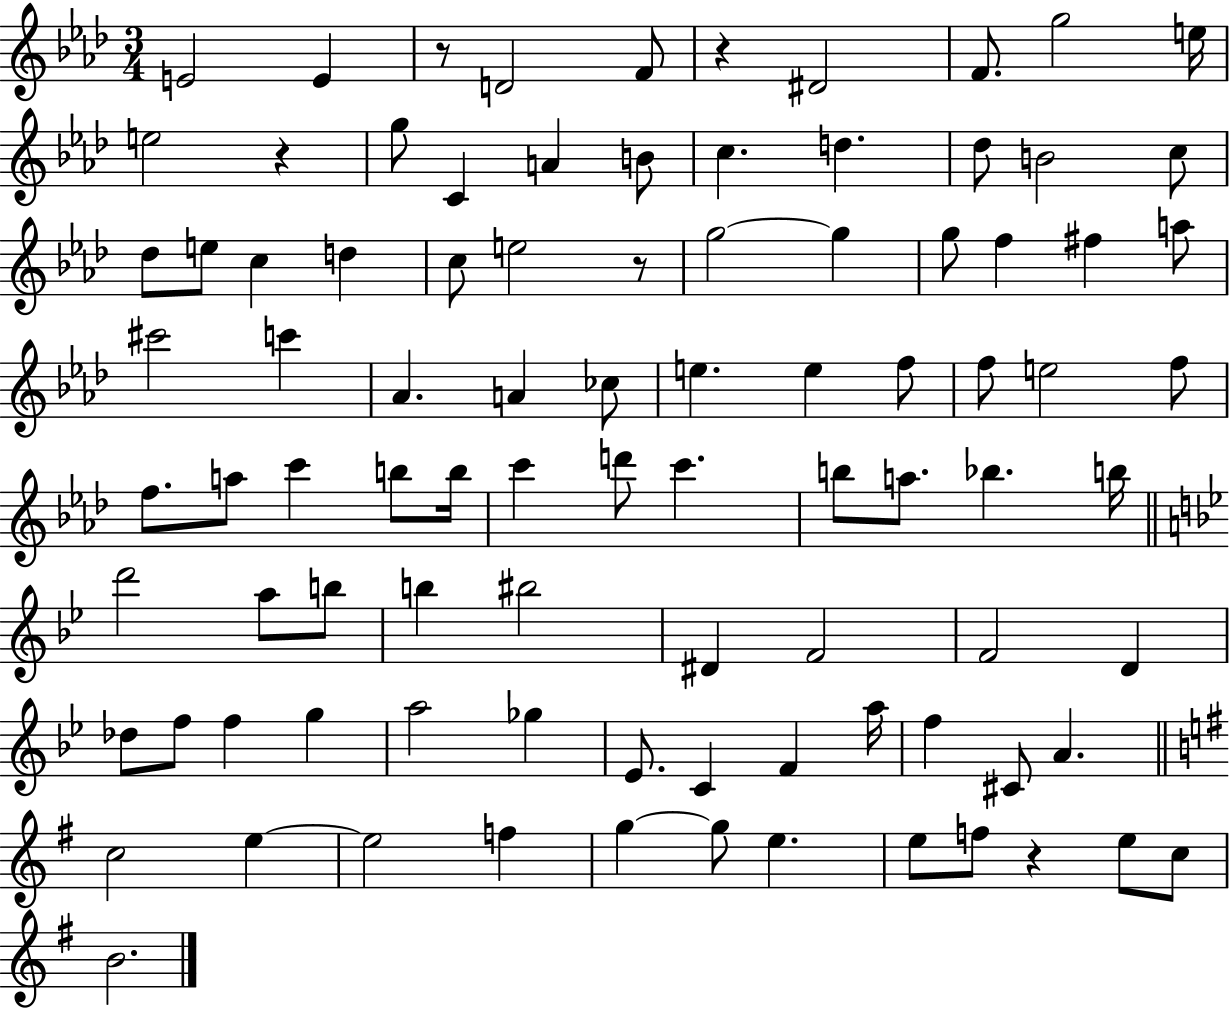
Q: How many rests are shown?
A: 5